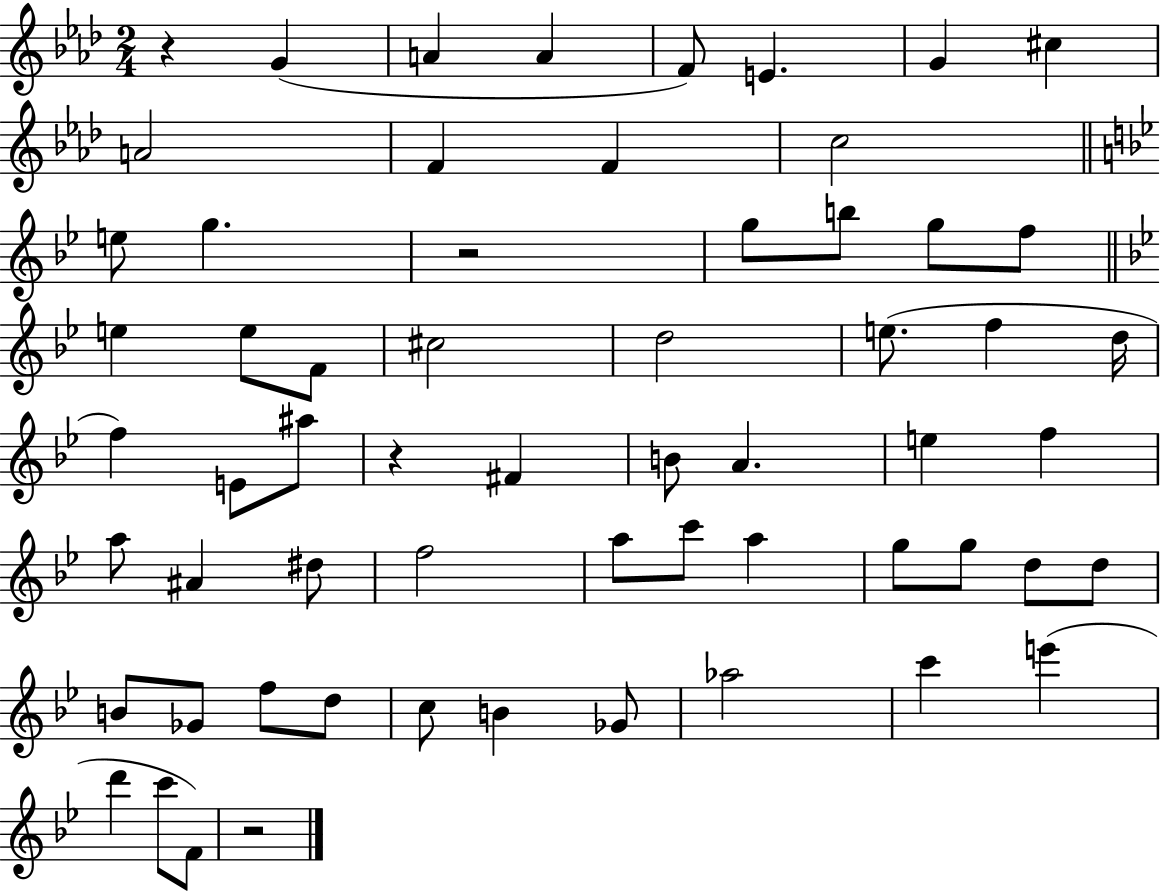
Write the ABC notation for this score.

X:1
T:
M:2/4
L:1/8
K:Ab
z2 (G2 | =A2 =A2 | F) =E3 | G2 ^c2 |
=A4 | F2 F2 | c4 ||
K:Bb
=e g3 | z4 | g =b g f ||
K:Gm
=e2 =e F | ^c4 | d4 | (=e3/2 f2 d/2 |
f2) =E ^a | z2 ^F2 | =B A3 | =e2 f2 |
a ^A2 ^d | f4 | a c' a2 | g g d d |
=B _G f d | c =B2 _G | _a4 | c'2 (=e'2 |
d'2 c' F) | z4 |]